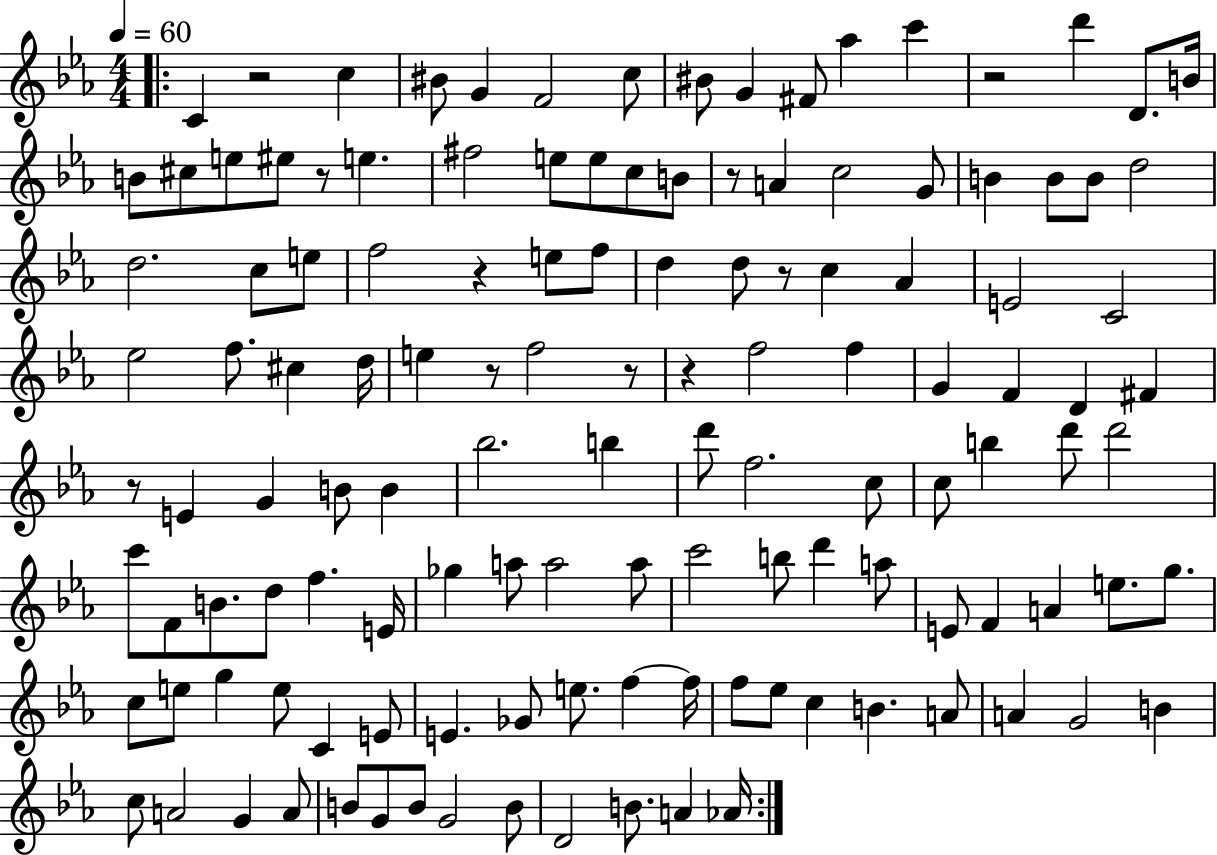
X:1
T:
M:4/4
L:1/8
Q:1/4=60
K:Eb
|: C2 z4 c2 | ^B G2 F4 c | ^B G2 ^F a2 c'2 | z4 d'2 D3/2 =B/2 |
=B ^c =e ^e z =e3 | ^f4 =e =e c =B | z =A2 c4 G | =B2 =B =B d4 |
d6 c =e | f4 z2 =e f | d2 d z c2 A2 | =E4 C4 |
e4 f3/2 ^c2 d/2 | =e2 z f4 z | z2 f4 f2 | G2 F2 D2 ^F2 |
z =E2 G2 =B =B2 | b6 =b2 | d' f6 c | c =b2 d' d'4 |
c' F =B3/2 d f3 =E/2 | _g2 =a =a4 =a | c'4 =b d'2 =a | =E F2 =A2 =e3/2 g3/2 |
c =e g2 =e C2 =E | =E3 _G =e3/2 f2- f/2 | f e c2 =B3 =A | =A2 G4 =B2 |
c =A4 G2 =A | =B G =B G4 =B | D4 =B3/2 =A2 _A/2 :|